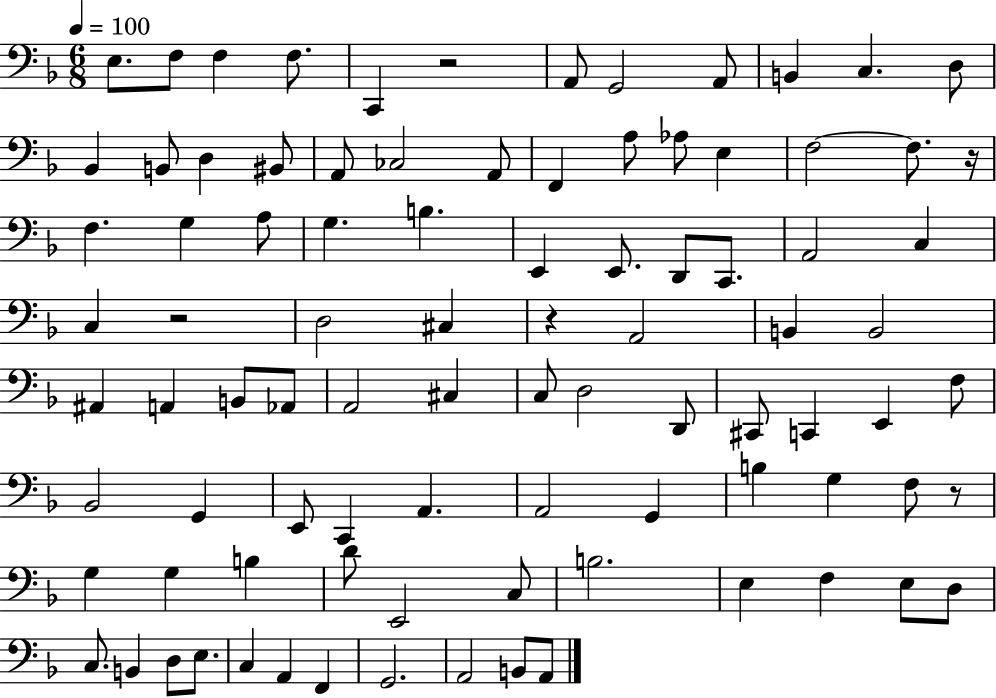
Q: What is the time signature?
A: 6/8